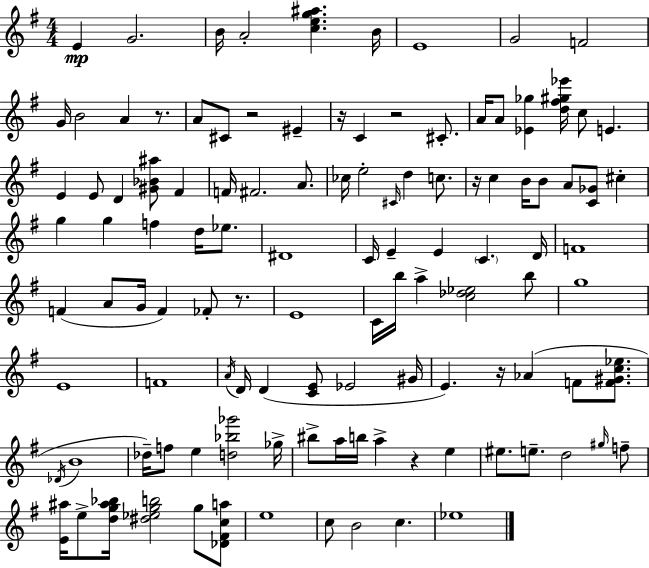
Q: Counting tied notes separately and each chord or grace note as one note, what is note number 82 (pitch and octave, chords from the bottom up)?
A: F5